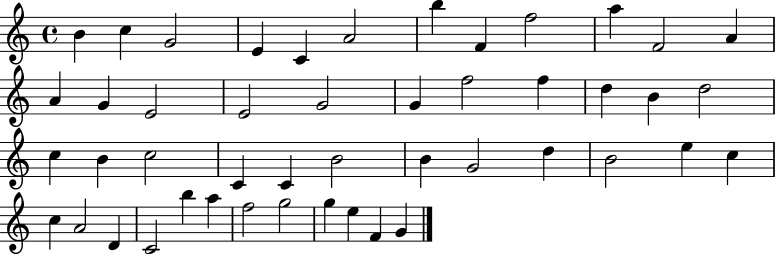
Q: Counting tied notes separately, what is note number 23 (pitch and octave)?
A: D5